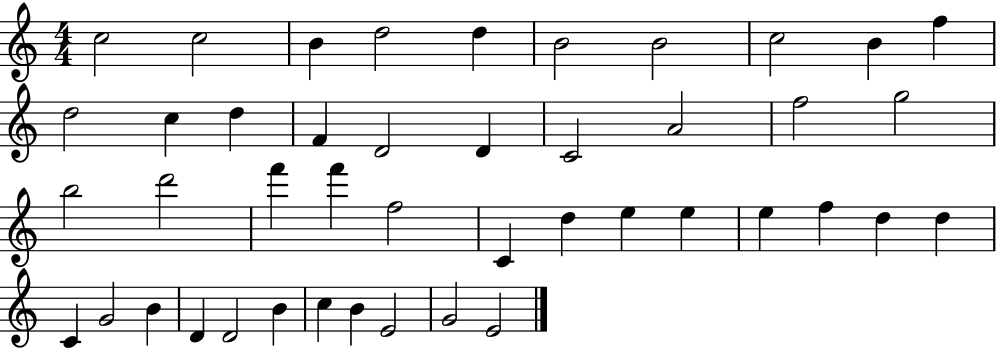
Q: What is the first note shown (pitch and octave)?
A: C5